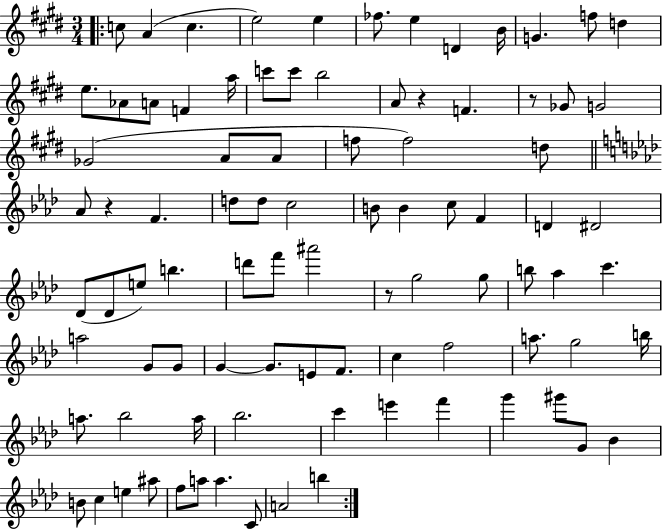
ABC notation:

X:1
T:
M:3/4
L:1/8
K:E
|: =c (A2 =c3 | e4) e2 | _f3/2 e2 =D2 B/2 | =G3 =f =d2 |
e3/2 _A =A =F2 =a/2 | =c' =c' b4 | A z2 =F3 | z _G =G4 |
(_G4 A A | =f =f4) =d ||
K:Ab
A z2 F3 | =d =d c4 | =B =B2 c F2 | =D2 ^D4 |
(D D =e) =b3 | =d' f' ^a'4 | z g4 g | =b a2 c'3 |
=a4 G G | G2- G3/2 =E F3/2 | c2 f4 | =a3/2 g4 =b/2 |
=a3/2 b4 =a/2 | b6 | c'2 =e'2 f'2 | g'2 ^g' =G B2 |
=B c2 =e2 ^a | f =a =a3 C | =A4 =b2 :|